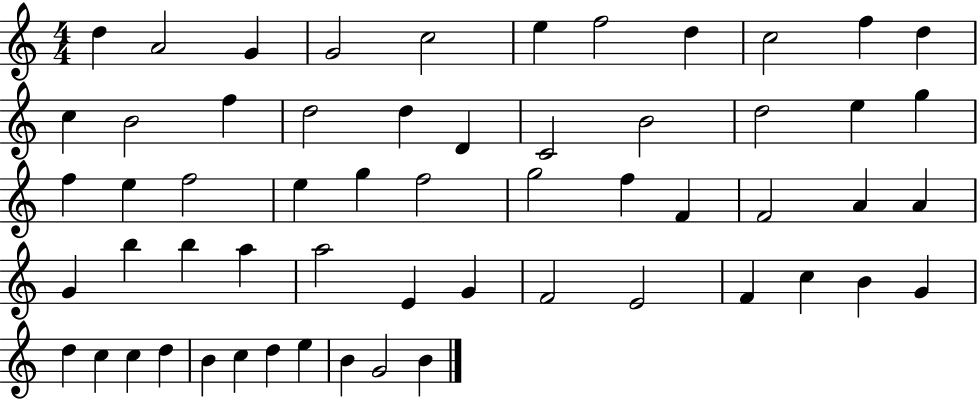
D5/q A4/h G4/q G4/h C5/h E5/q F5/h D5/q C5/h F5/q D5/q C5/q B4/h F5/q D5/h D5/q D4/q C4/h B4/h D5/h E5/q G5/q F5/q E5/q F5/h E5/q G5/q F5/h G5/h F5/q F4/q F4/h A4/q A4/q G4/q B5/q B5/q A5/q A5/h E4/q G4/q F4/h E4/h F4/q C5/q B4/q G4/q D5/q C5/q C5/q D5/q B4/q C5/q D5/q E5/q B4/q G4/h B4/q